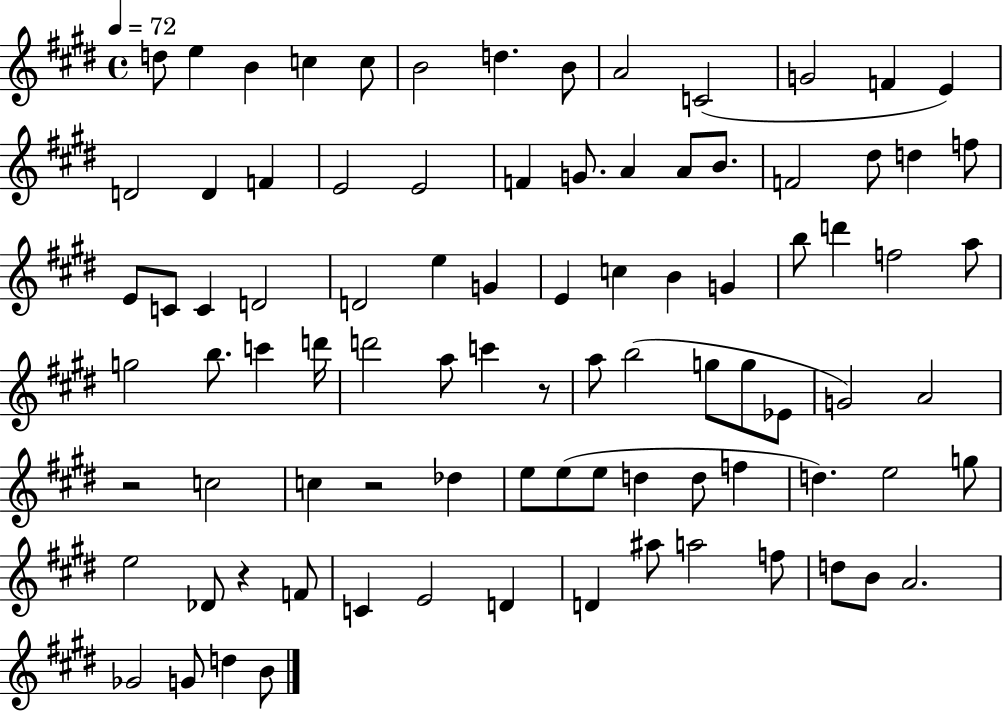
{
  \clef treble
  \time 4/4
  \defaultTimeSignature
  \key e \major
  \tempo 4 = 72
  d''8 e''4 b'4 c''4 c''8 | b'2 d''4. b'8 | a'2 c'2( | g'2 f'4 e'4) | \break d'2 d'4 f'4 | e'2 e'2 | f'4 g'8. a'4 a'8 b'8. | f'2 dis''8 d''4 f''8 | \break e'8 c'8 c'4 d'2 | d'2 e''4 g'4 | e'4 c''4 b'4 g'4 | b''8 d'''4 f''2 a''8 | \break g''2 b''8. c'''4 d'''16 | d'''2 a''8 c'''4 r8 | a''8 b''2( g''8 g''8 ees'8 | g'2) a'2 | \break r2 c''2 | c''4 r2 des''4 | e''8 e''8( e''8 d''4 d''8 f''4 | d''4.) e''2 g''8 | \break e''2 des'8 r4 f'8 | c'4 e'2 d'4 | d'4 ais''8 a''2 f''8 | d''8 b'8 a'2. | \break ges'2 g'8 d''4 b'8 | \bar "|."
}